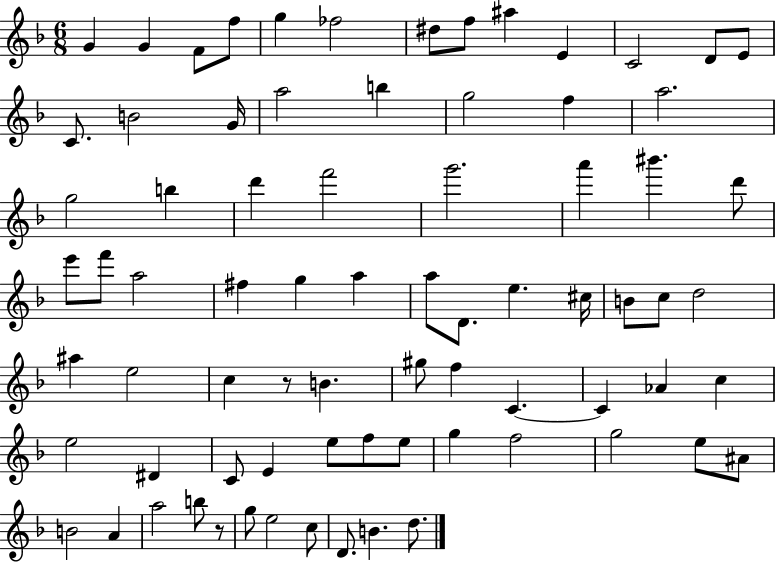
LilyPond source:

{
  \clef treble
  \numericTimeSignature
  \time 6/8
  \key f \major
  g'4 g'4 f'8 f''8 | g''4 fes''2 | dis''8 f''8 ais''4 e'4 | c'2 d'8 e'8 | \break c'8. b'2 g'16 | a''2 b''4 | g''2 f''4 | a''2. | \break g''2 b''4 | d'''4 f'''2 | g'''2. | a'''4 bis'''4. d'''8 | \break e'''8 f'''8 a''2 | fis''4 g''4 a''4 | a''8 d'8. e''4. cis''16 | b'8 c''8 d''2 | \break ais''4 e''2 | c''4 r8 b'4. | gis''8 f''4 c'4.~ | c'4 aes'4 c''4 | \break e''2 dis'4 | c'8 e'4 e''8 f''8 e''8 | g''4 f''2 | g''2 e''8 ais'8 | \break b'2 a'4 | a''2 b''8 r8 | g''8 e''2 c''8 | d'8. b'4. d''8. | \break \bar "|."
}